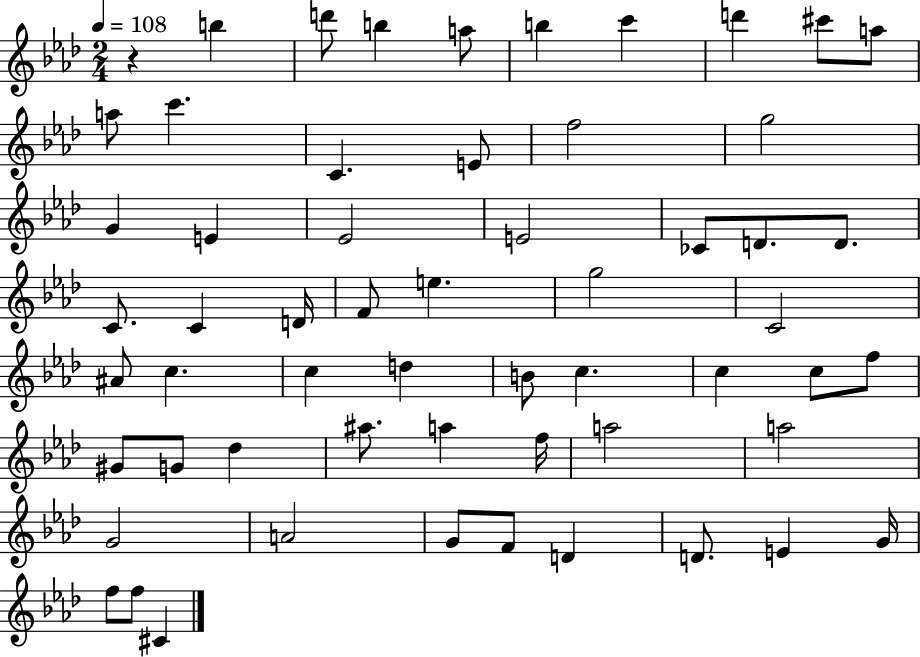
R/q B5/q D6/e B5/q A5/e B5/q C6/q D6/q C#6/e A5/e A5/e C6/q. C4/q. E4/e F5/h G5/h G4/q E4/q Eb4/h E4/h Cb4/e D4/e. D4/e. C4/e. C4/q D4/s F4/e E5/q. G5/h C4/h A#4/e C5/q. C5/q D5/q B4/e C5/q. C5/q C5/e F5/e G#4/e G4/e Db5/q A#5/e. A5/q F5/s A5/h A5/h G4/h A4/h G4/e F4/e D4/q D4/e. E4/q G4/s F5/e F5/e C#4/q